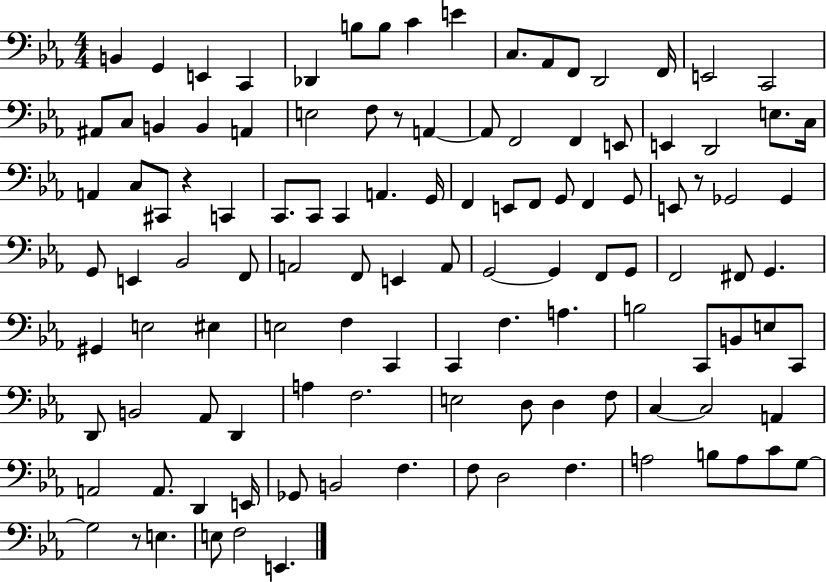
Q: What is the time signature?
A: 4/4